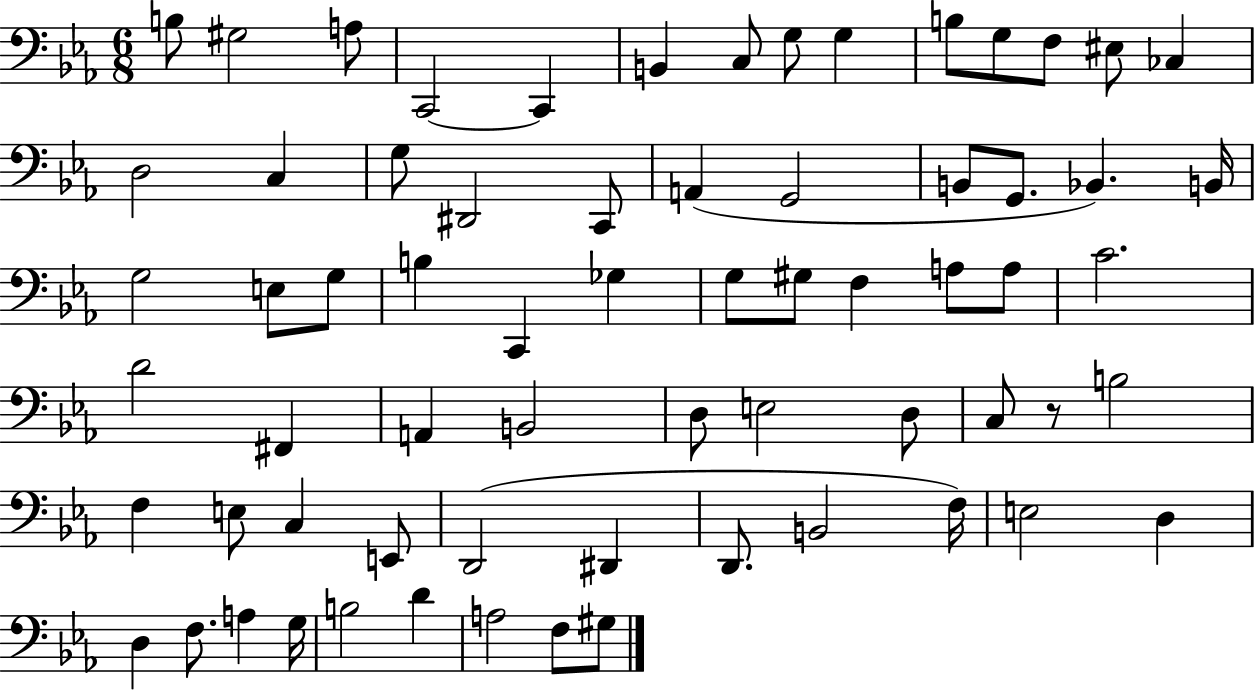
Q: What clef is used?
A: bass